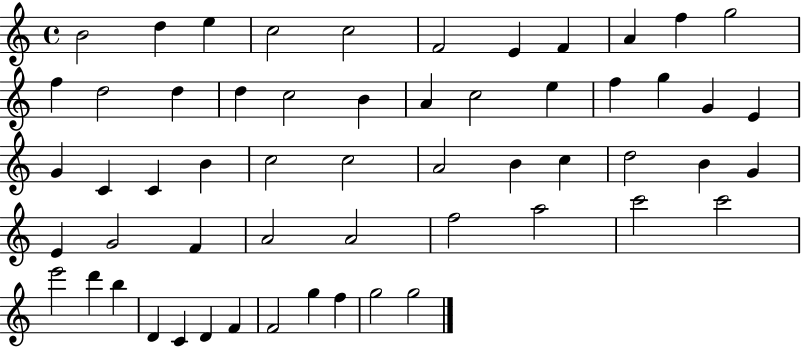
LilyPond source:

{
  \clef treble
  \time 4/4
  \defaultTimeSignature
  \key c \major
  b'2 d''4 e''4 | c''2 c''2 | f'2 e'4 f'4 | a'4 f''4 g''2 | \break f''4 d''2 d''4 | d''4 c''2 b'4 | a'4 c''2 e''4 | f''4 g''4 g'4 e'4 | \break g'4 c'4 c'4 b'4 | c''2 c''2 | a'2 b'4 c''4 | d''2 b'4 g'4 | \break e'4 g'2 f'4 | a'2 a'2 | f''2 a''2 | c'''2 c'''2 | \break e'''2 d'''4 b''4 | d'4 c'4 d'4 f'4 | f'2 g''4 f''4 | g''2 g''2 | \break \bar "|."
}